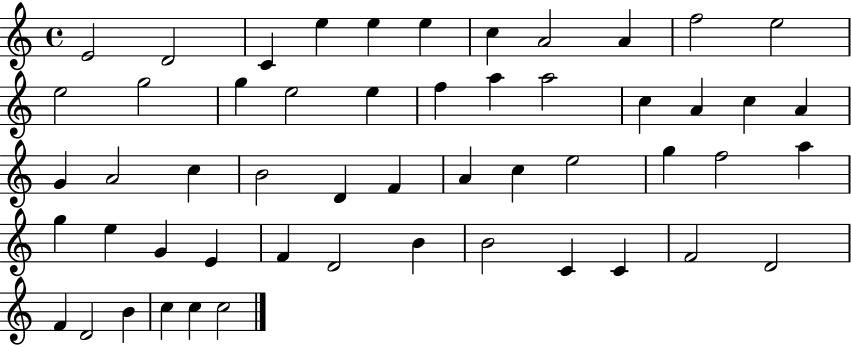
{
  \clef treble
  \time 4/4
  \defaultTimeSignature
  \key c \major
  e'2 d'2 | c'4 e''4 e''4 e''4 | c''4 a'2 a'4 | f''2 e''2 | \break e''2 g''2 | g''4 e''2 e''4 | f''4 a''4 a''2 | c''4 a'4 c''4 a'4 | \break g'4 a'2 c''4 | b'2 d'4 f'4 | a'4 c''4 e''2 | g''4 f''2 a''4 | \break g''4 e''4 g'4 e'4 | f'4 d'2 b'4 | b'2 c'4 c'4 | f'2 d'2 | \break f'4 d'2 b'4 | c''4 c''4 c''2 | \bar "|."
}